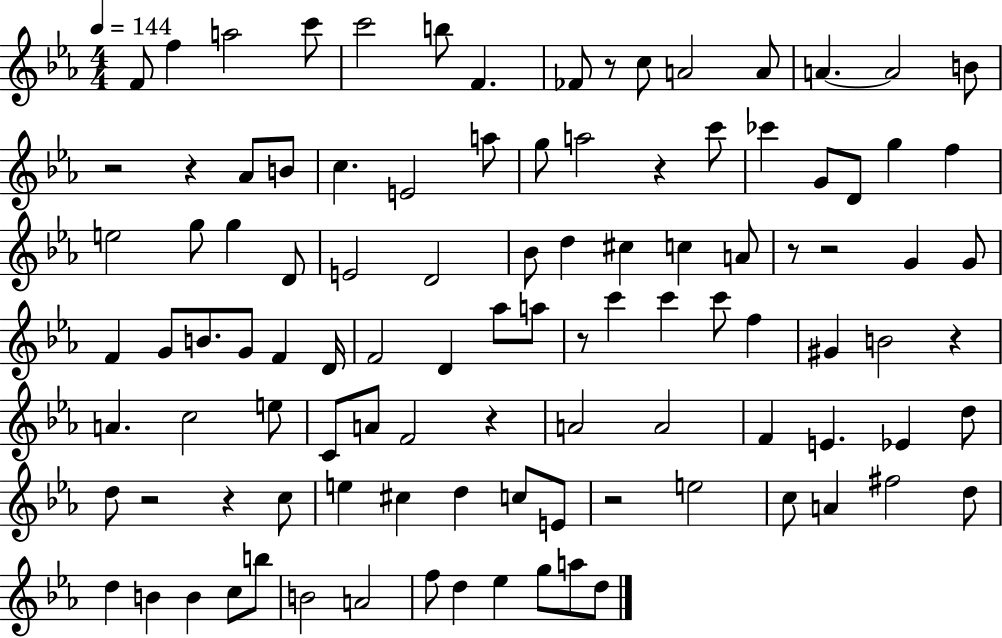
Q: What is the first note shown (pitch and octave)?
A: F4